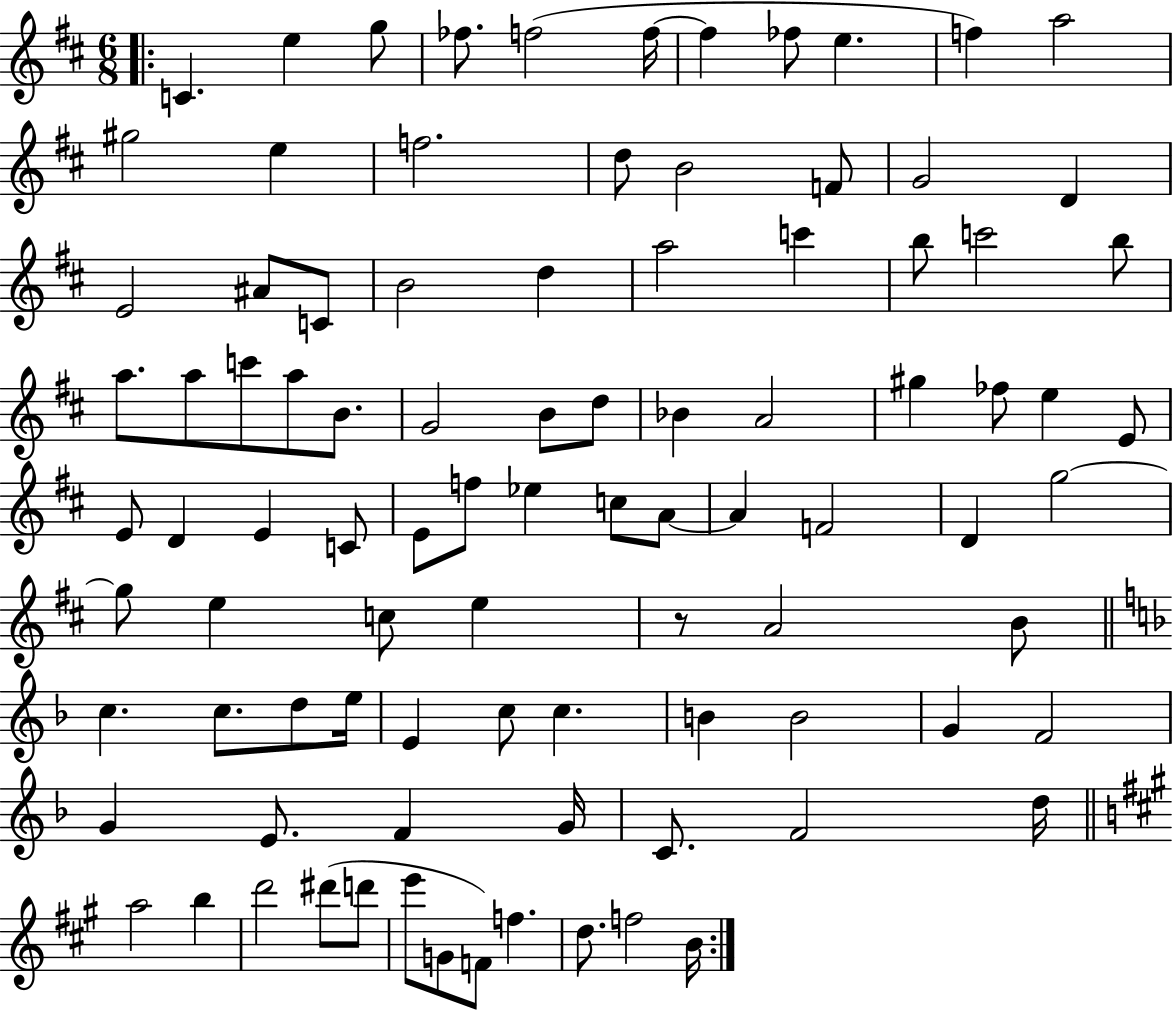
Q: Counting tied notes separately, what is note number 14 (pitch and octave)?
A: F5